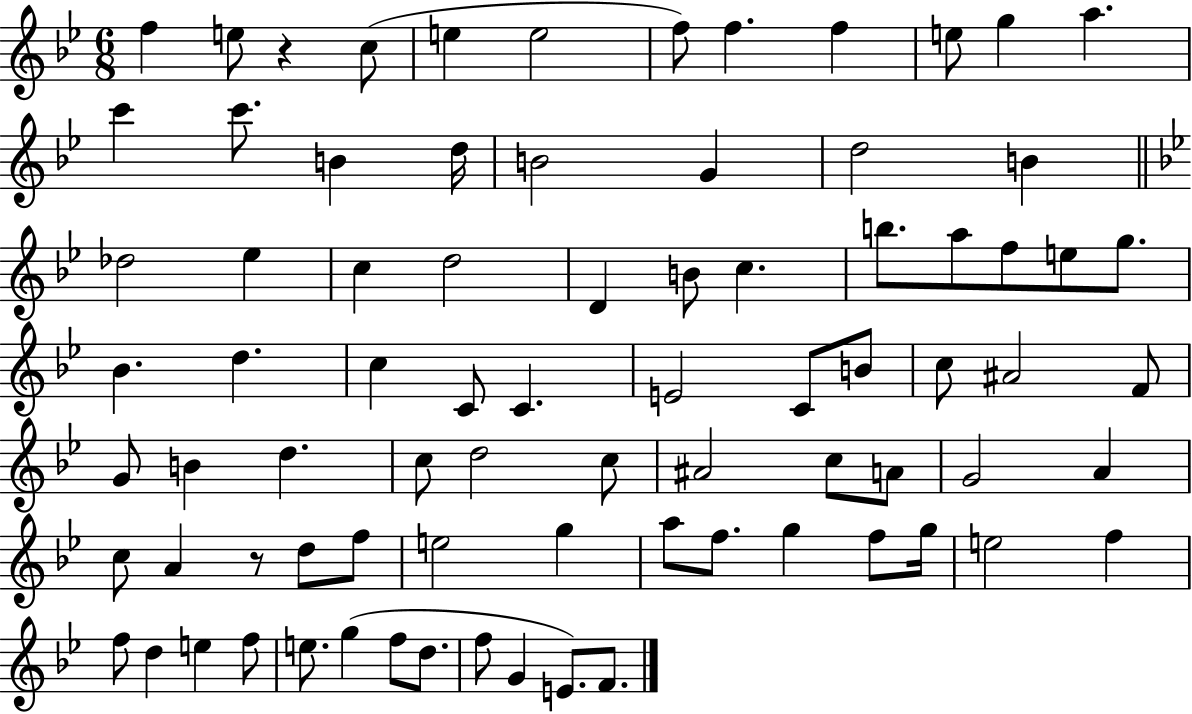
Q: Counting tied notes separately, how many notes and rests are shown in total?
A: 80